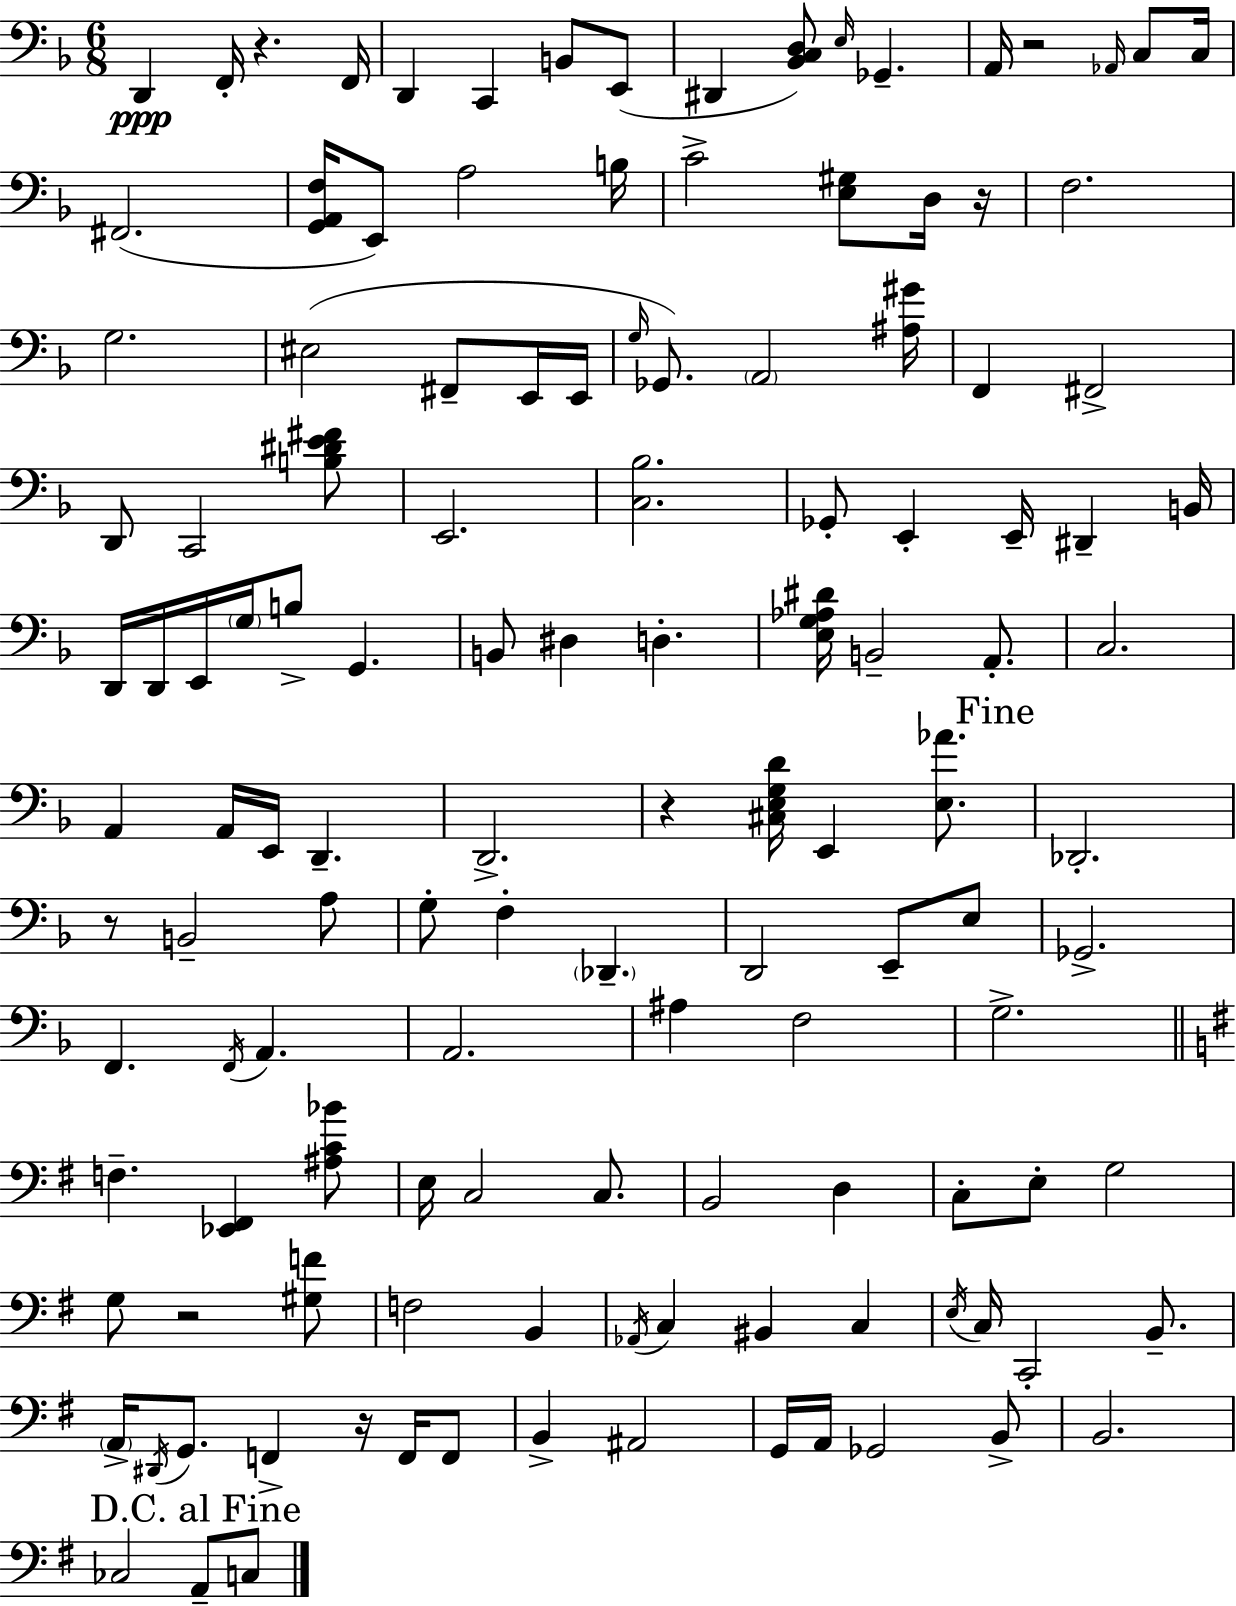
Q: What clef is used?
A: bass